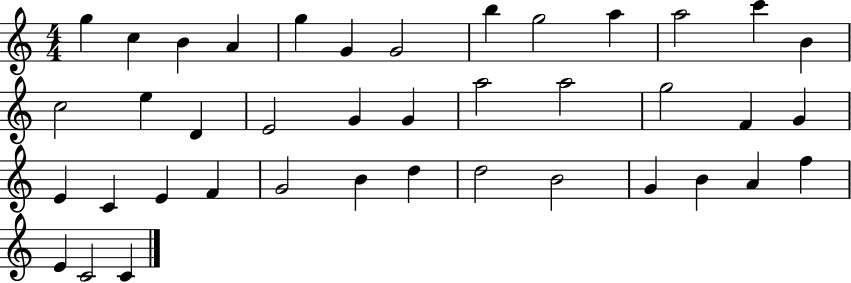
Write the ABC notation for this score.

X:1
T:
M:4/4
L:1/8
K:C
g2 c2 B2 A2 | g2 G2 G4 | b2 g4 a2 | a4 c'2 B2 |
c4 e2 D2 | E4 G2 G2 | a4 a4 | g4 F2 G2 |
E2 C2 E2 F2 | G4 B2 d2 | d4 B4 | G2 B2 A2 f2 |
E2 C4 C2 |]